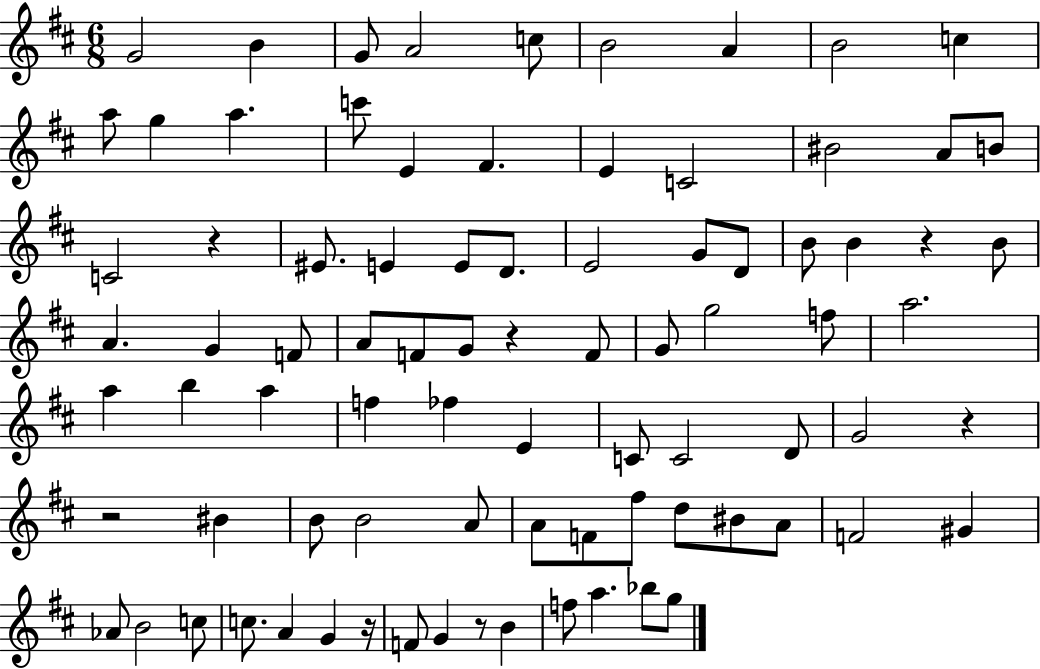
{
  \clef treble
  \numericTimeSignature
  \time 6/8
  \key d \major
  g'2 b'4 | g'8 a'2 c''8 | b'2 a'4 | b'2 c''4 | \break a''8 g''4 a''4. | c'''8 e'4 fis'4. | e'4 c'2 | bis'2 a'8 b'8 | \break c'2 r4 | eis'8. e'4 e'8 d'8. | e'2 g'8 d'8 | b'8 b'4 r4 b'8 | \break a'4. g'4 f'8 | a'8 f'8 g'8 r4 f'8 | g'8 g''2 f''8 | a''2. | \break a''4 b''4 a''4 | f''4 fes''4 e'4 | c'8 c'2 d'8 | g'2 r4 | \break r2 bis'4 | b'8 b'2 a'8 | a'8 f'8 fis''8 d''8 bis'8 a'8 | f'2 gis'4 | \break aes'8 b'2 c''8 | c''8. a'4 g'4 r16 | f'8 g'4 r8 b'4 | f''8 a''4. bes''8 g''8 | \break \bar "|."
}